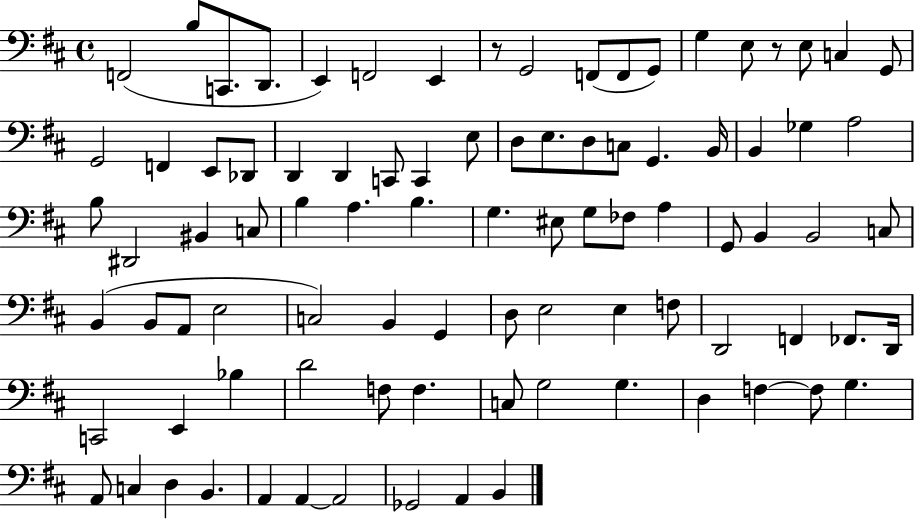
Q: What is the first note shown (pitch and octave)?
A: F2